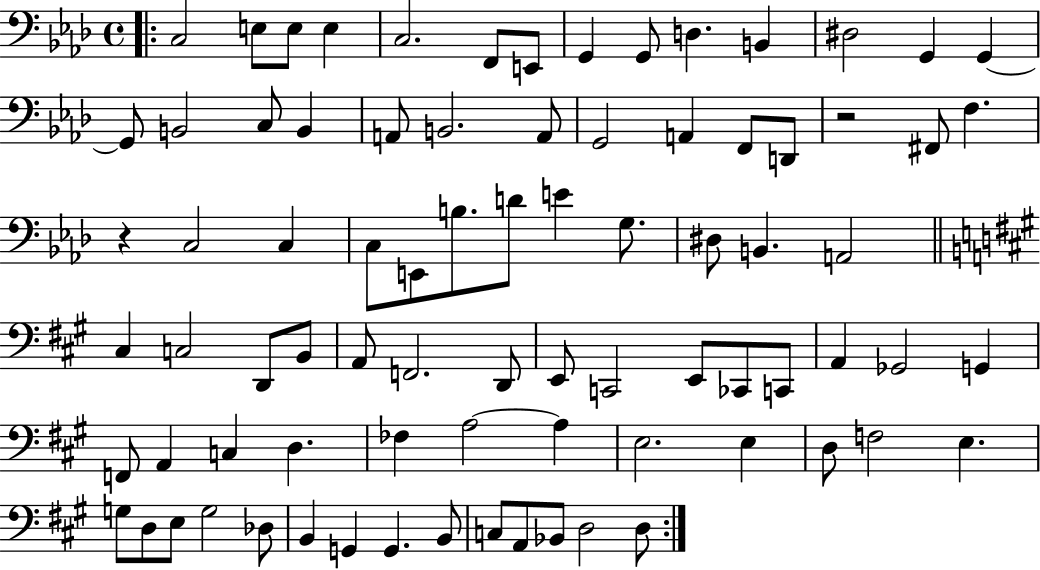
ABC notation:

X:1
T:
M:C
L:1/8
K:Ab clef=bass
|: C,4 =E, =E, =E,2 | C,6 F,, =E,, | G,,2 G,, =D,3 =B,,2 | ^D,4 G,,2 G,,2- |
G,, =B,,4 C, =B,,2 | =A,, =B,,6 =A,, | G,,4 =A,,2 F,, =D,, | z4 ^F,, =F,3 |
z2 C,4 C,2 | C, =E,, =B,3/2 =D =E2 G,3/2 | ^D, =B,,3 =A,,4 ||
K:A clef=bass
C,2 =C,4 D,, B,, | A,, =F,,6 D,, | E,, =C,,4 E,, _C,, =C,, | A,,2 _G,,4 =G,,2 |
=F,, A,,2 =C,2 D,3 | _F,2 A,4- A,2 | E,6 E,2 | D, =F,4 E,3 |
=G, D, E, =G,4 _D, | B,,2 =G,,2 =G,,3 B,, | =C, A,, _B,, D,4 D, :|